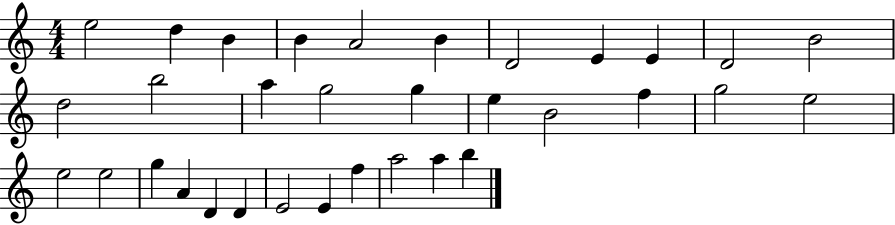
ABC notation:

X:1
T:
M:4/4
L:1/8
K:C
e4 d2 B2 | B2 A4 B2 | D4 E2 E2 | D4 B4 |
d4 b4 | a2 g4 g2 | e2 B4 f2 | g4 e4 |
e4 e4 | g2 A2 D2 D2 | E4 E2 f2 | a4 a2 b2 |]